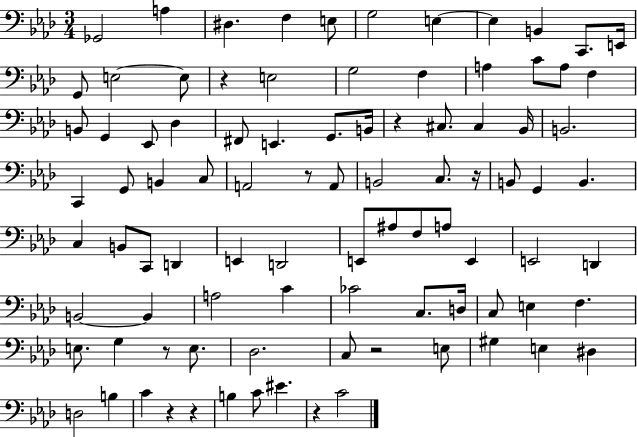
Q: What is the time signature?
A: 3/4